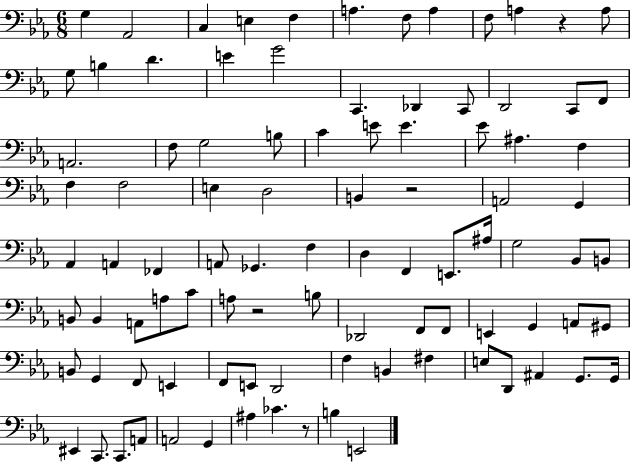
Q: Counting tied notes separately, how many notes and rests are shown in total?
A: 95